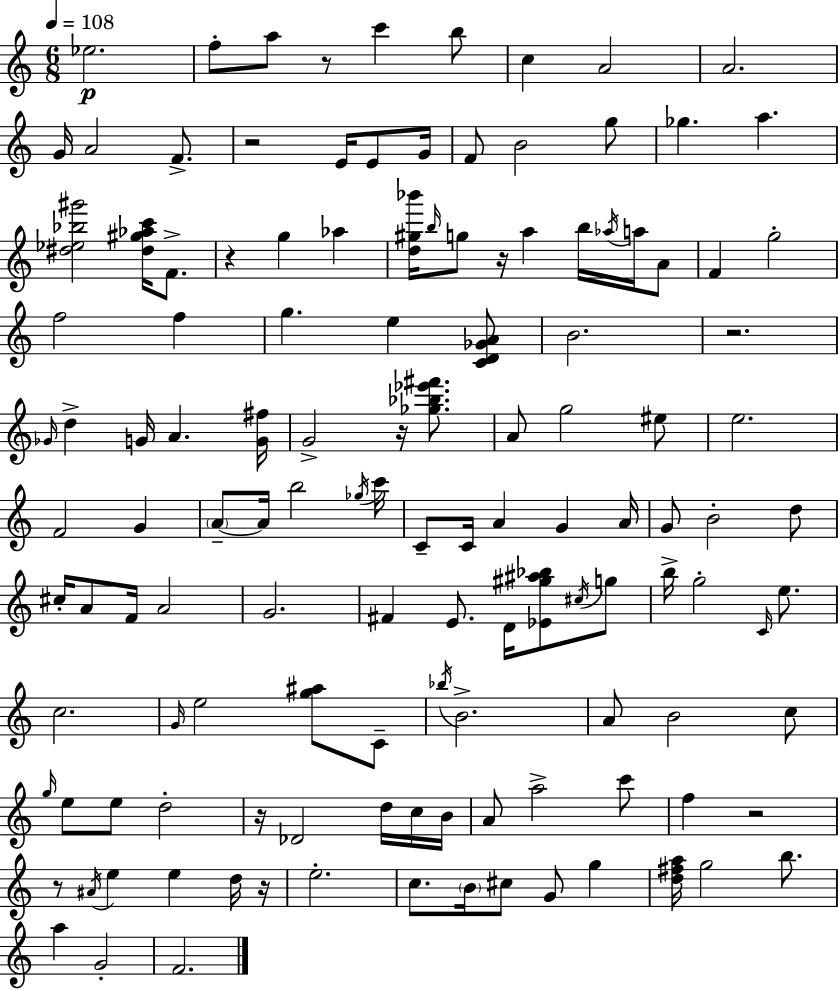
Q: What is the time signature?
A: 6/8